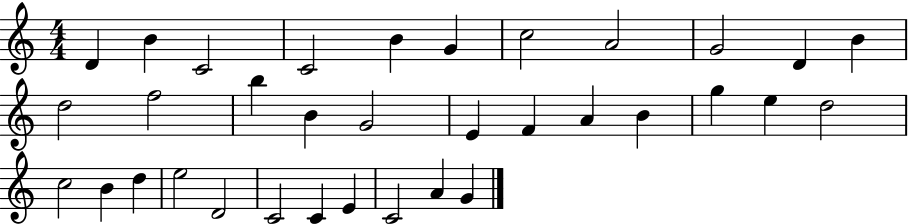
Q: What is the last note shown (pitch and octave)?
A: G4